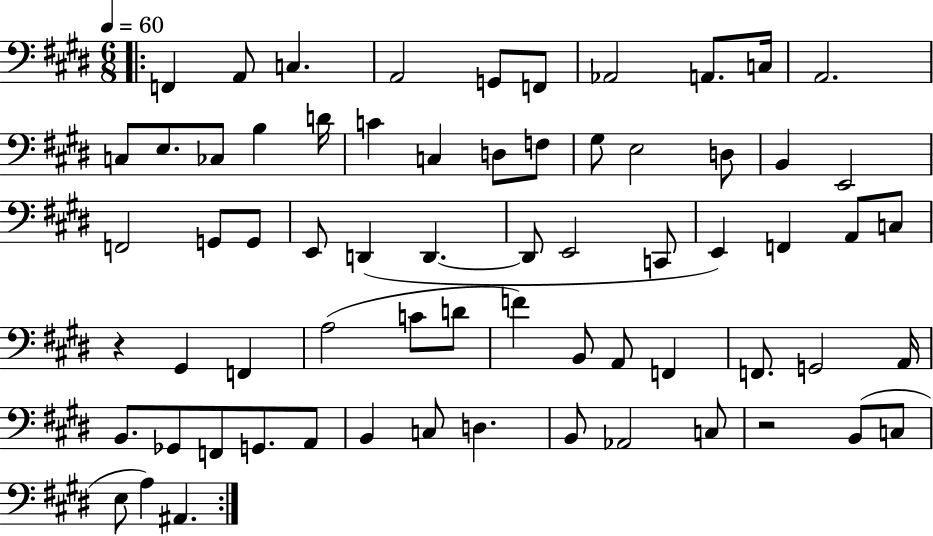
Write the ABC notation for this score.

X:1
T:
M:6/8
L:1/8
Q:1/4=60
K:E clef=bass
|: =F,,2 A,, =C,3 | A,,4 =G,, =F,, | _A,,4 =A,,3/2 =C,/2 | A,,6 |
=C, E,3/2 _C, B,2 =D/2 | =C2 =C,2 =D, =F, | G, E,4 =D, | B,,2 E,,4 |
=F,,4 =G,, =G,, | E,, (=D,,2 =D,,3- | =D,, E,,4 =C,, | E,,2) =F,,2 A,, =C, |
z2 G,,2 =F,,2 | (A,4 =C =D | =F2) B,, A,, =F,,2 | =F,,3/2 =G,,4 A,,/2 |
B,,3/2 _G,, =F,, =G,,3/2 A,, | B,,2 =C, =D,3 | B,, _A,,4 =C, | z4 (B,, =C, |
E, A,2) ^A,,3 :|